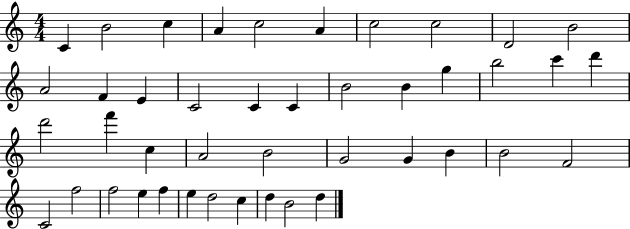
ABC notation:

X:1
T:
M:4/4
L:1/8
K:C
C2 B4 c2 | A2 c4 A2 | c4 c4 | D4 B4 |
A4 F2 E2 | C4 C2 C2 | B4 B2 g2 | b4 c'2 d'2 |
d'4 f'2 c2 | A4 B4 | G4 G2 B2 | B4 F4 |
C4 f4 | f4 e2 f2 | e2 d4 c2 | d2 B4 d2 |]